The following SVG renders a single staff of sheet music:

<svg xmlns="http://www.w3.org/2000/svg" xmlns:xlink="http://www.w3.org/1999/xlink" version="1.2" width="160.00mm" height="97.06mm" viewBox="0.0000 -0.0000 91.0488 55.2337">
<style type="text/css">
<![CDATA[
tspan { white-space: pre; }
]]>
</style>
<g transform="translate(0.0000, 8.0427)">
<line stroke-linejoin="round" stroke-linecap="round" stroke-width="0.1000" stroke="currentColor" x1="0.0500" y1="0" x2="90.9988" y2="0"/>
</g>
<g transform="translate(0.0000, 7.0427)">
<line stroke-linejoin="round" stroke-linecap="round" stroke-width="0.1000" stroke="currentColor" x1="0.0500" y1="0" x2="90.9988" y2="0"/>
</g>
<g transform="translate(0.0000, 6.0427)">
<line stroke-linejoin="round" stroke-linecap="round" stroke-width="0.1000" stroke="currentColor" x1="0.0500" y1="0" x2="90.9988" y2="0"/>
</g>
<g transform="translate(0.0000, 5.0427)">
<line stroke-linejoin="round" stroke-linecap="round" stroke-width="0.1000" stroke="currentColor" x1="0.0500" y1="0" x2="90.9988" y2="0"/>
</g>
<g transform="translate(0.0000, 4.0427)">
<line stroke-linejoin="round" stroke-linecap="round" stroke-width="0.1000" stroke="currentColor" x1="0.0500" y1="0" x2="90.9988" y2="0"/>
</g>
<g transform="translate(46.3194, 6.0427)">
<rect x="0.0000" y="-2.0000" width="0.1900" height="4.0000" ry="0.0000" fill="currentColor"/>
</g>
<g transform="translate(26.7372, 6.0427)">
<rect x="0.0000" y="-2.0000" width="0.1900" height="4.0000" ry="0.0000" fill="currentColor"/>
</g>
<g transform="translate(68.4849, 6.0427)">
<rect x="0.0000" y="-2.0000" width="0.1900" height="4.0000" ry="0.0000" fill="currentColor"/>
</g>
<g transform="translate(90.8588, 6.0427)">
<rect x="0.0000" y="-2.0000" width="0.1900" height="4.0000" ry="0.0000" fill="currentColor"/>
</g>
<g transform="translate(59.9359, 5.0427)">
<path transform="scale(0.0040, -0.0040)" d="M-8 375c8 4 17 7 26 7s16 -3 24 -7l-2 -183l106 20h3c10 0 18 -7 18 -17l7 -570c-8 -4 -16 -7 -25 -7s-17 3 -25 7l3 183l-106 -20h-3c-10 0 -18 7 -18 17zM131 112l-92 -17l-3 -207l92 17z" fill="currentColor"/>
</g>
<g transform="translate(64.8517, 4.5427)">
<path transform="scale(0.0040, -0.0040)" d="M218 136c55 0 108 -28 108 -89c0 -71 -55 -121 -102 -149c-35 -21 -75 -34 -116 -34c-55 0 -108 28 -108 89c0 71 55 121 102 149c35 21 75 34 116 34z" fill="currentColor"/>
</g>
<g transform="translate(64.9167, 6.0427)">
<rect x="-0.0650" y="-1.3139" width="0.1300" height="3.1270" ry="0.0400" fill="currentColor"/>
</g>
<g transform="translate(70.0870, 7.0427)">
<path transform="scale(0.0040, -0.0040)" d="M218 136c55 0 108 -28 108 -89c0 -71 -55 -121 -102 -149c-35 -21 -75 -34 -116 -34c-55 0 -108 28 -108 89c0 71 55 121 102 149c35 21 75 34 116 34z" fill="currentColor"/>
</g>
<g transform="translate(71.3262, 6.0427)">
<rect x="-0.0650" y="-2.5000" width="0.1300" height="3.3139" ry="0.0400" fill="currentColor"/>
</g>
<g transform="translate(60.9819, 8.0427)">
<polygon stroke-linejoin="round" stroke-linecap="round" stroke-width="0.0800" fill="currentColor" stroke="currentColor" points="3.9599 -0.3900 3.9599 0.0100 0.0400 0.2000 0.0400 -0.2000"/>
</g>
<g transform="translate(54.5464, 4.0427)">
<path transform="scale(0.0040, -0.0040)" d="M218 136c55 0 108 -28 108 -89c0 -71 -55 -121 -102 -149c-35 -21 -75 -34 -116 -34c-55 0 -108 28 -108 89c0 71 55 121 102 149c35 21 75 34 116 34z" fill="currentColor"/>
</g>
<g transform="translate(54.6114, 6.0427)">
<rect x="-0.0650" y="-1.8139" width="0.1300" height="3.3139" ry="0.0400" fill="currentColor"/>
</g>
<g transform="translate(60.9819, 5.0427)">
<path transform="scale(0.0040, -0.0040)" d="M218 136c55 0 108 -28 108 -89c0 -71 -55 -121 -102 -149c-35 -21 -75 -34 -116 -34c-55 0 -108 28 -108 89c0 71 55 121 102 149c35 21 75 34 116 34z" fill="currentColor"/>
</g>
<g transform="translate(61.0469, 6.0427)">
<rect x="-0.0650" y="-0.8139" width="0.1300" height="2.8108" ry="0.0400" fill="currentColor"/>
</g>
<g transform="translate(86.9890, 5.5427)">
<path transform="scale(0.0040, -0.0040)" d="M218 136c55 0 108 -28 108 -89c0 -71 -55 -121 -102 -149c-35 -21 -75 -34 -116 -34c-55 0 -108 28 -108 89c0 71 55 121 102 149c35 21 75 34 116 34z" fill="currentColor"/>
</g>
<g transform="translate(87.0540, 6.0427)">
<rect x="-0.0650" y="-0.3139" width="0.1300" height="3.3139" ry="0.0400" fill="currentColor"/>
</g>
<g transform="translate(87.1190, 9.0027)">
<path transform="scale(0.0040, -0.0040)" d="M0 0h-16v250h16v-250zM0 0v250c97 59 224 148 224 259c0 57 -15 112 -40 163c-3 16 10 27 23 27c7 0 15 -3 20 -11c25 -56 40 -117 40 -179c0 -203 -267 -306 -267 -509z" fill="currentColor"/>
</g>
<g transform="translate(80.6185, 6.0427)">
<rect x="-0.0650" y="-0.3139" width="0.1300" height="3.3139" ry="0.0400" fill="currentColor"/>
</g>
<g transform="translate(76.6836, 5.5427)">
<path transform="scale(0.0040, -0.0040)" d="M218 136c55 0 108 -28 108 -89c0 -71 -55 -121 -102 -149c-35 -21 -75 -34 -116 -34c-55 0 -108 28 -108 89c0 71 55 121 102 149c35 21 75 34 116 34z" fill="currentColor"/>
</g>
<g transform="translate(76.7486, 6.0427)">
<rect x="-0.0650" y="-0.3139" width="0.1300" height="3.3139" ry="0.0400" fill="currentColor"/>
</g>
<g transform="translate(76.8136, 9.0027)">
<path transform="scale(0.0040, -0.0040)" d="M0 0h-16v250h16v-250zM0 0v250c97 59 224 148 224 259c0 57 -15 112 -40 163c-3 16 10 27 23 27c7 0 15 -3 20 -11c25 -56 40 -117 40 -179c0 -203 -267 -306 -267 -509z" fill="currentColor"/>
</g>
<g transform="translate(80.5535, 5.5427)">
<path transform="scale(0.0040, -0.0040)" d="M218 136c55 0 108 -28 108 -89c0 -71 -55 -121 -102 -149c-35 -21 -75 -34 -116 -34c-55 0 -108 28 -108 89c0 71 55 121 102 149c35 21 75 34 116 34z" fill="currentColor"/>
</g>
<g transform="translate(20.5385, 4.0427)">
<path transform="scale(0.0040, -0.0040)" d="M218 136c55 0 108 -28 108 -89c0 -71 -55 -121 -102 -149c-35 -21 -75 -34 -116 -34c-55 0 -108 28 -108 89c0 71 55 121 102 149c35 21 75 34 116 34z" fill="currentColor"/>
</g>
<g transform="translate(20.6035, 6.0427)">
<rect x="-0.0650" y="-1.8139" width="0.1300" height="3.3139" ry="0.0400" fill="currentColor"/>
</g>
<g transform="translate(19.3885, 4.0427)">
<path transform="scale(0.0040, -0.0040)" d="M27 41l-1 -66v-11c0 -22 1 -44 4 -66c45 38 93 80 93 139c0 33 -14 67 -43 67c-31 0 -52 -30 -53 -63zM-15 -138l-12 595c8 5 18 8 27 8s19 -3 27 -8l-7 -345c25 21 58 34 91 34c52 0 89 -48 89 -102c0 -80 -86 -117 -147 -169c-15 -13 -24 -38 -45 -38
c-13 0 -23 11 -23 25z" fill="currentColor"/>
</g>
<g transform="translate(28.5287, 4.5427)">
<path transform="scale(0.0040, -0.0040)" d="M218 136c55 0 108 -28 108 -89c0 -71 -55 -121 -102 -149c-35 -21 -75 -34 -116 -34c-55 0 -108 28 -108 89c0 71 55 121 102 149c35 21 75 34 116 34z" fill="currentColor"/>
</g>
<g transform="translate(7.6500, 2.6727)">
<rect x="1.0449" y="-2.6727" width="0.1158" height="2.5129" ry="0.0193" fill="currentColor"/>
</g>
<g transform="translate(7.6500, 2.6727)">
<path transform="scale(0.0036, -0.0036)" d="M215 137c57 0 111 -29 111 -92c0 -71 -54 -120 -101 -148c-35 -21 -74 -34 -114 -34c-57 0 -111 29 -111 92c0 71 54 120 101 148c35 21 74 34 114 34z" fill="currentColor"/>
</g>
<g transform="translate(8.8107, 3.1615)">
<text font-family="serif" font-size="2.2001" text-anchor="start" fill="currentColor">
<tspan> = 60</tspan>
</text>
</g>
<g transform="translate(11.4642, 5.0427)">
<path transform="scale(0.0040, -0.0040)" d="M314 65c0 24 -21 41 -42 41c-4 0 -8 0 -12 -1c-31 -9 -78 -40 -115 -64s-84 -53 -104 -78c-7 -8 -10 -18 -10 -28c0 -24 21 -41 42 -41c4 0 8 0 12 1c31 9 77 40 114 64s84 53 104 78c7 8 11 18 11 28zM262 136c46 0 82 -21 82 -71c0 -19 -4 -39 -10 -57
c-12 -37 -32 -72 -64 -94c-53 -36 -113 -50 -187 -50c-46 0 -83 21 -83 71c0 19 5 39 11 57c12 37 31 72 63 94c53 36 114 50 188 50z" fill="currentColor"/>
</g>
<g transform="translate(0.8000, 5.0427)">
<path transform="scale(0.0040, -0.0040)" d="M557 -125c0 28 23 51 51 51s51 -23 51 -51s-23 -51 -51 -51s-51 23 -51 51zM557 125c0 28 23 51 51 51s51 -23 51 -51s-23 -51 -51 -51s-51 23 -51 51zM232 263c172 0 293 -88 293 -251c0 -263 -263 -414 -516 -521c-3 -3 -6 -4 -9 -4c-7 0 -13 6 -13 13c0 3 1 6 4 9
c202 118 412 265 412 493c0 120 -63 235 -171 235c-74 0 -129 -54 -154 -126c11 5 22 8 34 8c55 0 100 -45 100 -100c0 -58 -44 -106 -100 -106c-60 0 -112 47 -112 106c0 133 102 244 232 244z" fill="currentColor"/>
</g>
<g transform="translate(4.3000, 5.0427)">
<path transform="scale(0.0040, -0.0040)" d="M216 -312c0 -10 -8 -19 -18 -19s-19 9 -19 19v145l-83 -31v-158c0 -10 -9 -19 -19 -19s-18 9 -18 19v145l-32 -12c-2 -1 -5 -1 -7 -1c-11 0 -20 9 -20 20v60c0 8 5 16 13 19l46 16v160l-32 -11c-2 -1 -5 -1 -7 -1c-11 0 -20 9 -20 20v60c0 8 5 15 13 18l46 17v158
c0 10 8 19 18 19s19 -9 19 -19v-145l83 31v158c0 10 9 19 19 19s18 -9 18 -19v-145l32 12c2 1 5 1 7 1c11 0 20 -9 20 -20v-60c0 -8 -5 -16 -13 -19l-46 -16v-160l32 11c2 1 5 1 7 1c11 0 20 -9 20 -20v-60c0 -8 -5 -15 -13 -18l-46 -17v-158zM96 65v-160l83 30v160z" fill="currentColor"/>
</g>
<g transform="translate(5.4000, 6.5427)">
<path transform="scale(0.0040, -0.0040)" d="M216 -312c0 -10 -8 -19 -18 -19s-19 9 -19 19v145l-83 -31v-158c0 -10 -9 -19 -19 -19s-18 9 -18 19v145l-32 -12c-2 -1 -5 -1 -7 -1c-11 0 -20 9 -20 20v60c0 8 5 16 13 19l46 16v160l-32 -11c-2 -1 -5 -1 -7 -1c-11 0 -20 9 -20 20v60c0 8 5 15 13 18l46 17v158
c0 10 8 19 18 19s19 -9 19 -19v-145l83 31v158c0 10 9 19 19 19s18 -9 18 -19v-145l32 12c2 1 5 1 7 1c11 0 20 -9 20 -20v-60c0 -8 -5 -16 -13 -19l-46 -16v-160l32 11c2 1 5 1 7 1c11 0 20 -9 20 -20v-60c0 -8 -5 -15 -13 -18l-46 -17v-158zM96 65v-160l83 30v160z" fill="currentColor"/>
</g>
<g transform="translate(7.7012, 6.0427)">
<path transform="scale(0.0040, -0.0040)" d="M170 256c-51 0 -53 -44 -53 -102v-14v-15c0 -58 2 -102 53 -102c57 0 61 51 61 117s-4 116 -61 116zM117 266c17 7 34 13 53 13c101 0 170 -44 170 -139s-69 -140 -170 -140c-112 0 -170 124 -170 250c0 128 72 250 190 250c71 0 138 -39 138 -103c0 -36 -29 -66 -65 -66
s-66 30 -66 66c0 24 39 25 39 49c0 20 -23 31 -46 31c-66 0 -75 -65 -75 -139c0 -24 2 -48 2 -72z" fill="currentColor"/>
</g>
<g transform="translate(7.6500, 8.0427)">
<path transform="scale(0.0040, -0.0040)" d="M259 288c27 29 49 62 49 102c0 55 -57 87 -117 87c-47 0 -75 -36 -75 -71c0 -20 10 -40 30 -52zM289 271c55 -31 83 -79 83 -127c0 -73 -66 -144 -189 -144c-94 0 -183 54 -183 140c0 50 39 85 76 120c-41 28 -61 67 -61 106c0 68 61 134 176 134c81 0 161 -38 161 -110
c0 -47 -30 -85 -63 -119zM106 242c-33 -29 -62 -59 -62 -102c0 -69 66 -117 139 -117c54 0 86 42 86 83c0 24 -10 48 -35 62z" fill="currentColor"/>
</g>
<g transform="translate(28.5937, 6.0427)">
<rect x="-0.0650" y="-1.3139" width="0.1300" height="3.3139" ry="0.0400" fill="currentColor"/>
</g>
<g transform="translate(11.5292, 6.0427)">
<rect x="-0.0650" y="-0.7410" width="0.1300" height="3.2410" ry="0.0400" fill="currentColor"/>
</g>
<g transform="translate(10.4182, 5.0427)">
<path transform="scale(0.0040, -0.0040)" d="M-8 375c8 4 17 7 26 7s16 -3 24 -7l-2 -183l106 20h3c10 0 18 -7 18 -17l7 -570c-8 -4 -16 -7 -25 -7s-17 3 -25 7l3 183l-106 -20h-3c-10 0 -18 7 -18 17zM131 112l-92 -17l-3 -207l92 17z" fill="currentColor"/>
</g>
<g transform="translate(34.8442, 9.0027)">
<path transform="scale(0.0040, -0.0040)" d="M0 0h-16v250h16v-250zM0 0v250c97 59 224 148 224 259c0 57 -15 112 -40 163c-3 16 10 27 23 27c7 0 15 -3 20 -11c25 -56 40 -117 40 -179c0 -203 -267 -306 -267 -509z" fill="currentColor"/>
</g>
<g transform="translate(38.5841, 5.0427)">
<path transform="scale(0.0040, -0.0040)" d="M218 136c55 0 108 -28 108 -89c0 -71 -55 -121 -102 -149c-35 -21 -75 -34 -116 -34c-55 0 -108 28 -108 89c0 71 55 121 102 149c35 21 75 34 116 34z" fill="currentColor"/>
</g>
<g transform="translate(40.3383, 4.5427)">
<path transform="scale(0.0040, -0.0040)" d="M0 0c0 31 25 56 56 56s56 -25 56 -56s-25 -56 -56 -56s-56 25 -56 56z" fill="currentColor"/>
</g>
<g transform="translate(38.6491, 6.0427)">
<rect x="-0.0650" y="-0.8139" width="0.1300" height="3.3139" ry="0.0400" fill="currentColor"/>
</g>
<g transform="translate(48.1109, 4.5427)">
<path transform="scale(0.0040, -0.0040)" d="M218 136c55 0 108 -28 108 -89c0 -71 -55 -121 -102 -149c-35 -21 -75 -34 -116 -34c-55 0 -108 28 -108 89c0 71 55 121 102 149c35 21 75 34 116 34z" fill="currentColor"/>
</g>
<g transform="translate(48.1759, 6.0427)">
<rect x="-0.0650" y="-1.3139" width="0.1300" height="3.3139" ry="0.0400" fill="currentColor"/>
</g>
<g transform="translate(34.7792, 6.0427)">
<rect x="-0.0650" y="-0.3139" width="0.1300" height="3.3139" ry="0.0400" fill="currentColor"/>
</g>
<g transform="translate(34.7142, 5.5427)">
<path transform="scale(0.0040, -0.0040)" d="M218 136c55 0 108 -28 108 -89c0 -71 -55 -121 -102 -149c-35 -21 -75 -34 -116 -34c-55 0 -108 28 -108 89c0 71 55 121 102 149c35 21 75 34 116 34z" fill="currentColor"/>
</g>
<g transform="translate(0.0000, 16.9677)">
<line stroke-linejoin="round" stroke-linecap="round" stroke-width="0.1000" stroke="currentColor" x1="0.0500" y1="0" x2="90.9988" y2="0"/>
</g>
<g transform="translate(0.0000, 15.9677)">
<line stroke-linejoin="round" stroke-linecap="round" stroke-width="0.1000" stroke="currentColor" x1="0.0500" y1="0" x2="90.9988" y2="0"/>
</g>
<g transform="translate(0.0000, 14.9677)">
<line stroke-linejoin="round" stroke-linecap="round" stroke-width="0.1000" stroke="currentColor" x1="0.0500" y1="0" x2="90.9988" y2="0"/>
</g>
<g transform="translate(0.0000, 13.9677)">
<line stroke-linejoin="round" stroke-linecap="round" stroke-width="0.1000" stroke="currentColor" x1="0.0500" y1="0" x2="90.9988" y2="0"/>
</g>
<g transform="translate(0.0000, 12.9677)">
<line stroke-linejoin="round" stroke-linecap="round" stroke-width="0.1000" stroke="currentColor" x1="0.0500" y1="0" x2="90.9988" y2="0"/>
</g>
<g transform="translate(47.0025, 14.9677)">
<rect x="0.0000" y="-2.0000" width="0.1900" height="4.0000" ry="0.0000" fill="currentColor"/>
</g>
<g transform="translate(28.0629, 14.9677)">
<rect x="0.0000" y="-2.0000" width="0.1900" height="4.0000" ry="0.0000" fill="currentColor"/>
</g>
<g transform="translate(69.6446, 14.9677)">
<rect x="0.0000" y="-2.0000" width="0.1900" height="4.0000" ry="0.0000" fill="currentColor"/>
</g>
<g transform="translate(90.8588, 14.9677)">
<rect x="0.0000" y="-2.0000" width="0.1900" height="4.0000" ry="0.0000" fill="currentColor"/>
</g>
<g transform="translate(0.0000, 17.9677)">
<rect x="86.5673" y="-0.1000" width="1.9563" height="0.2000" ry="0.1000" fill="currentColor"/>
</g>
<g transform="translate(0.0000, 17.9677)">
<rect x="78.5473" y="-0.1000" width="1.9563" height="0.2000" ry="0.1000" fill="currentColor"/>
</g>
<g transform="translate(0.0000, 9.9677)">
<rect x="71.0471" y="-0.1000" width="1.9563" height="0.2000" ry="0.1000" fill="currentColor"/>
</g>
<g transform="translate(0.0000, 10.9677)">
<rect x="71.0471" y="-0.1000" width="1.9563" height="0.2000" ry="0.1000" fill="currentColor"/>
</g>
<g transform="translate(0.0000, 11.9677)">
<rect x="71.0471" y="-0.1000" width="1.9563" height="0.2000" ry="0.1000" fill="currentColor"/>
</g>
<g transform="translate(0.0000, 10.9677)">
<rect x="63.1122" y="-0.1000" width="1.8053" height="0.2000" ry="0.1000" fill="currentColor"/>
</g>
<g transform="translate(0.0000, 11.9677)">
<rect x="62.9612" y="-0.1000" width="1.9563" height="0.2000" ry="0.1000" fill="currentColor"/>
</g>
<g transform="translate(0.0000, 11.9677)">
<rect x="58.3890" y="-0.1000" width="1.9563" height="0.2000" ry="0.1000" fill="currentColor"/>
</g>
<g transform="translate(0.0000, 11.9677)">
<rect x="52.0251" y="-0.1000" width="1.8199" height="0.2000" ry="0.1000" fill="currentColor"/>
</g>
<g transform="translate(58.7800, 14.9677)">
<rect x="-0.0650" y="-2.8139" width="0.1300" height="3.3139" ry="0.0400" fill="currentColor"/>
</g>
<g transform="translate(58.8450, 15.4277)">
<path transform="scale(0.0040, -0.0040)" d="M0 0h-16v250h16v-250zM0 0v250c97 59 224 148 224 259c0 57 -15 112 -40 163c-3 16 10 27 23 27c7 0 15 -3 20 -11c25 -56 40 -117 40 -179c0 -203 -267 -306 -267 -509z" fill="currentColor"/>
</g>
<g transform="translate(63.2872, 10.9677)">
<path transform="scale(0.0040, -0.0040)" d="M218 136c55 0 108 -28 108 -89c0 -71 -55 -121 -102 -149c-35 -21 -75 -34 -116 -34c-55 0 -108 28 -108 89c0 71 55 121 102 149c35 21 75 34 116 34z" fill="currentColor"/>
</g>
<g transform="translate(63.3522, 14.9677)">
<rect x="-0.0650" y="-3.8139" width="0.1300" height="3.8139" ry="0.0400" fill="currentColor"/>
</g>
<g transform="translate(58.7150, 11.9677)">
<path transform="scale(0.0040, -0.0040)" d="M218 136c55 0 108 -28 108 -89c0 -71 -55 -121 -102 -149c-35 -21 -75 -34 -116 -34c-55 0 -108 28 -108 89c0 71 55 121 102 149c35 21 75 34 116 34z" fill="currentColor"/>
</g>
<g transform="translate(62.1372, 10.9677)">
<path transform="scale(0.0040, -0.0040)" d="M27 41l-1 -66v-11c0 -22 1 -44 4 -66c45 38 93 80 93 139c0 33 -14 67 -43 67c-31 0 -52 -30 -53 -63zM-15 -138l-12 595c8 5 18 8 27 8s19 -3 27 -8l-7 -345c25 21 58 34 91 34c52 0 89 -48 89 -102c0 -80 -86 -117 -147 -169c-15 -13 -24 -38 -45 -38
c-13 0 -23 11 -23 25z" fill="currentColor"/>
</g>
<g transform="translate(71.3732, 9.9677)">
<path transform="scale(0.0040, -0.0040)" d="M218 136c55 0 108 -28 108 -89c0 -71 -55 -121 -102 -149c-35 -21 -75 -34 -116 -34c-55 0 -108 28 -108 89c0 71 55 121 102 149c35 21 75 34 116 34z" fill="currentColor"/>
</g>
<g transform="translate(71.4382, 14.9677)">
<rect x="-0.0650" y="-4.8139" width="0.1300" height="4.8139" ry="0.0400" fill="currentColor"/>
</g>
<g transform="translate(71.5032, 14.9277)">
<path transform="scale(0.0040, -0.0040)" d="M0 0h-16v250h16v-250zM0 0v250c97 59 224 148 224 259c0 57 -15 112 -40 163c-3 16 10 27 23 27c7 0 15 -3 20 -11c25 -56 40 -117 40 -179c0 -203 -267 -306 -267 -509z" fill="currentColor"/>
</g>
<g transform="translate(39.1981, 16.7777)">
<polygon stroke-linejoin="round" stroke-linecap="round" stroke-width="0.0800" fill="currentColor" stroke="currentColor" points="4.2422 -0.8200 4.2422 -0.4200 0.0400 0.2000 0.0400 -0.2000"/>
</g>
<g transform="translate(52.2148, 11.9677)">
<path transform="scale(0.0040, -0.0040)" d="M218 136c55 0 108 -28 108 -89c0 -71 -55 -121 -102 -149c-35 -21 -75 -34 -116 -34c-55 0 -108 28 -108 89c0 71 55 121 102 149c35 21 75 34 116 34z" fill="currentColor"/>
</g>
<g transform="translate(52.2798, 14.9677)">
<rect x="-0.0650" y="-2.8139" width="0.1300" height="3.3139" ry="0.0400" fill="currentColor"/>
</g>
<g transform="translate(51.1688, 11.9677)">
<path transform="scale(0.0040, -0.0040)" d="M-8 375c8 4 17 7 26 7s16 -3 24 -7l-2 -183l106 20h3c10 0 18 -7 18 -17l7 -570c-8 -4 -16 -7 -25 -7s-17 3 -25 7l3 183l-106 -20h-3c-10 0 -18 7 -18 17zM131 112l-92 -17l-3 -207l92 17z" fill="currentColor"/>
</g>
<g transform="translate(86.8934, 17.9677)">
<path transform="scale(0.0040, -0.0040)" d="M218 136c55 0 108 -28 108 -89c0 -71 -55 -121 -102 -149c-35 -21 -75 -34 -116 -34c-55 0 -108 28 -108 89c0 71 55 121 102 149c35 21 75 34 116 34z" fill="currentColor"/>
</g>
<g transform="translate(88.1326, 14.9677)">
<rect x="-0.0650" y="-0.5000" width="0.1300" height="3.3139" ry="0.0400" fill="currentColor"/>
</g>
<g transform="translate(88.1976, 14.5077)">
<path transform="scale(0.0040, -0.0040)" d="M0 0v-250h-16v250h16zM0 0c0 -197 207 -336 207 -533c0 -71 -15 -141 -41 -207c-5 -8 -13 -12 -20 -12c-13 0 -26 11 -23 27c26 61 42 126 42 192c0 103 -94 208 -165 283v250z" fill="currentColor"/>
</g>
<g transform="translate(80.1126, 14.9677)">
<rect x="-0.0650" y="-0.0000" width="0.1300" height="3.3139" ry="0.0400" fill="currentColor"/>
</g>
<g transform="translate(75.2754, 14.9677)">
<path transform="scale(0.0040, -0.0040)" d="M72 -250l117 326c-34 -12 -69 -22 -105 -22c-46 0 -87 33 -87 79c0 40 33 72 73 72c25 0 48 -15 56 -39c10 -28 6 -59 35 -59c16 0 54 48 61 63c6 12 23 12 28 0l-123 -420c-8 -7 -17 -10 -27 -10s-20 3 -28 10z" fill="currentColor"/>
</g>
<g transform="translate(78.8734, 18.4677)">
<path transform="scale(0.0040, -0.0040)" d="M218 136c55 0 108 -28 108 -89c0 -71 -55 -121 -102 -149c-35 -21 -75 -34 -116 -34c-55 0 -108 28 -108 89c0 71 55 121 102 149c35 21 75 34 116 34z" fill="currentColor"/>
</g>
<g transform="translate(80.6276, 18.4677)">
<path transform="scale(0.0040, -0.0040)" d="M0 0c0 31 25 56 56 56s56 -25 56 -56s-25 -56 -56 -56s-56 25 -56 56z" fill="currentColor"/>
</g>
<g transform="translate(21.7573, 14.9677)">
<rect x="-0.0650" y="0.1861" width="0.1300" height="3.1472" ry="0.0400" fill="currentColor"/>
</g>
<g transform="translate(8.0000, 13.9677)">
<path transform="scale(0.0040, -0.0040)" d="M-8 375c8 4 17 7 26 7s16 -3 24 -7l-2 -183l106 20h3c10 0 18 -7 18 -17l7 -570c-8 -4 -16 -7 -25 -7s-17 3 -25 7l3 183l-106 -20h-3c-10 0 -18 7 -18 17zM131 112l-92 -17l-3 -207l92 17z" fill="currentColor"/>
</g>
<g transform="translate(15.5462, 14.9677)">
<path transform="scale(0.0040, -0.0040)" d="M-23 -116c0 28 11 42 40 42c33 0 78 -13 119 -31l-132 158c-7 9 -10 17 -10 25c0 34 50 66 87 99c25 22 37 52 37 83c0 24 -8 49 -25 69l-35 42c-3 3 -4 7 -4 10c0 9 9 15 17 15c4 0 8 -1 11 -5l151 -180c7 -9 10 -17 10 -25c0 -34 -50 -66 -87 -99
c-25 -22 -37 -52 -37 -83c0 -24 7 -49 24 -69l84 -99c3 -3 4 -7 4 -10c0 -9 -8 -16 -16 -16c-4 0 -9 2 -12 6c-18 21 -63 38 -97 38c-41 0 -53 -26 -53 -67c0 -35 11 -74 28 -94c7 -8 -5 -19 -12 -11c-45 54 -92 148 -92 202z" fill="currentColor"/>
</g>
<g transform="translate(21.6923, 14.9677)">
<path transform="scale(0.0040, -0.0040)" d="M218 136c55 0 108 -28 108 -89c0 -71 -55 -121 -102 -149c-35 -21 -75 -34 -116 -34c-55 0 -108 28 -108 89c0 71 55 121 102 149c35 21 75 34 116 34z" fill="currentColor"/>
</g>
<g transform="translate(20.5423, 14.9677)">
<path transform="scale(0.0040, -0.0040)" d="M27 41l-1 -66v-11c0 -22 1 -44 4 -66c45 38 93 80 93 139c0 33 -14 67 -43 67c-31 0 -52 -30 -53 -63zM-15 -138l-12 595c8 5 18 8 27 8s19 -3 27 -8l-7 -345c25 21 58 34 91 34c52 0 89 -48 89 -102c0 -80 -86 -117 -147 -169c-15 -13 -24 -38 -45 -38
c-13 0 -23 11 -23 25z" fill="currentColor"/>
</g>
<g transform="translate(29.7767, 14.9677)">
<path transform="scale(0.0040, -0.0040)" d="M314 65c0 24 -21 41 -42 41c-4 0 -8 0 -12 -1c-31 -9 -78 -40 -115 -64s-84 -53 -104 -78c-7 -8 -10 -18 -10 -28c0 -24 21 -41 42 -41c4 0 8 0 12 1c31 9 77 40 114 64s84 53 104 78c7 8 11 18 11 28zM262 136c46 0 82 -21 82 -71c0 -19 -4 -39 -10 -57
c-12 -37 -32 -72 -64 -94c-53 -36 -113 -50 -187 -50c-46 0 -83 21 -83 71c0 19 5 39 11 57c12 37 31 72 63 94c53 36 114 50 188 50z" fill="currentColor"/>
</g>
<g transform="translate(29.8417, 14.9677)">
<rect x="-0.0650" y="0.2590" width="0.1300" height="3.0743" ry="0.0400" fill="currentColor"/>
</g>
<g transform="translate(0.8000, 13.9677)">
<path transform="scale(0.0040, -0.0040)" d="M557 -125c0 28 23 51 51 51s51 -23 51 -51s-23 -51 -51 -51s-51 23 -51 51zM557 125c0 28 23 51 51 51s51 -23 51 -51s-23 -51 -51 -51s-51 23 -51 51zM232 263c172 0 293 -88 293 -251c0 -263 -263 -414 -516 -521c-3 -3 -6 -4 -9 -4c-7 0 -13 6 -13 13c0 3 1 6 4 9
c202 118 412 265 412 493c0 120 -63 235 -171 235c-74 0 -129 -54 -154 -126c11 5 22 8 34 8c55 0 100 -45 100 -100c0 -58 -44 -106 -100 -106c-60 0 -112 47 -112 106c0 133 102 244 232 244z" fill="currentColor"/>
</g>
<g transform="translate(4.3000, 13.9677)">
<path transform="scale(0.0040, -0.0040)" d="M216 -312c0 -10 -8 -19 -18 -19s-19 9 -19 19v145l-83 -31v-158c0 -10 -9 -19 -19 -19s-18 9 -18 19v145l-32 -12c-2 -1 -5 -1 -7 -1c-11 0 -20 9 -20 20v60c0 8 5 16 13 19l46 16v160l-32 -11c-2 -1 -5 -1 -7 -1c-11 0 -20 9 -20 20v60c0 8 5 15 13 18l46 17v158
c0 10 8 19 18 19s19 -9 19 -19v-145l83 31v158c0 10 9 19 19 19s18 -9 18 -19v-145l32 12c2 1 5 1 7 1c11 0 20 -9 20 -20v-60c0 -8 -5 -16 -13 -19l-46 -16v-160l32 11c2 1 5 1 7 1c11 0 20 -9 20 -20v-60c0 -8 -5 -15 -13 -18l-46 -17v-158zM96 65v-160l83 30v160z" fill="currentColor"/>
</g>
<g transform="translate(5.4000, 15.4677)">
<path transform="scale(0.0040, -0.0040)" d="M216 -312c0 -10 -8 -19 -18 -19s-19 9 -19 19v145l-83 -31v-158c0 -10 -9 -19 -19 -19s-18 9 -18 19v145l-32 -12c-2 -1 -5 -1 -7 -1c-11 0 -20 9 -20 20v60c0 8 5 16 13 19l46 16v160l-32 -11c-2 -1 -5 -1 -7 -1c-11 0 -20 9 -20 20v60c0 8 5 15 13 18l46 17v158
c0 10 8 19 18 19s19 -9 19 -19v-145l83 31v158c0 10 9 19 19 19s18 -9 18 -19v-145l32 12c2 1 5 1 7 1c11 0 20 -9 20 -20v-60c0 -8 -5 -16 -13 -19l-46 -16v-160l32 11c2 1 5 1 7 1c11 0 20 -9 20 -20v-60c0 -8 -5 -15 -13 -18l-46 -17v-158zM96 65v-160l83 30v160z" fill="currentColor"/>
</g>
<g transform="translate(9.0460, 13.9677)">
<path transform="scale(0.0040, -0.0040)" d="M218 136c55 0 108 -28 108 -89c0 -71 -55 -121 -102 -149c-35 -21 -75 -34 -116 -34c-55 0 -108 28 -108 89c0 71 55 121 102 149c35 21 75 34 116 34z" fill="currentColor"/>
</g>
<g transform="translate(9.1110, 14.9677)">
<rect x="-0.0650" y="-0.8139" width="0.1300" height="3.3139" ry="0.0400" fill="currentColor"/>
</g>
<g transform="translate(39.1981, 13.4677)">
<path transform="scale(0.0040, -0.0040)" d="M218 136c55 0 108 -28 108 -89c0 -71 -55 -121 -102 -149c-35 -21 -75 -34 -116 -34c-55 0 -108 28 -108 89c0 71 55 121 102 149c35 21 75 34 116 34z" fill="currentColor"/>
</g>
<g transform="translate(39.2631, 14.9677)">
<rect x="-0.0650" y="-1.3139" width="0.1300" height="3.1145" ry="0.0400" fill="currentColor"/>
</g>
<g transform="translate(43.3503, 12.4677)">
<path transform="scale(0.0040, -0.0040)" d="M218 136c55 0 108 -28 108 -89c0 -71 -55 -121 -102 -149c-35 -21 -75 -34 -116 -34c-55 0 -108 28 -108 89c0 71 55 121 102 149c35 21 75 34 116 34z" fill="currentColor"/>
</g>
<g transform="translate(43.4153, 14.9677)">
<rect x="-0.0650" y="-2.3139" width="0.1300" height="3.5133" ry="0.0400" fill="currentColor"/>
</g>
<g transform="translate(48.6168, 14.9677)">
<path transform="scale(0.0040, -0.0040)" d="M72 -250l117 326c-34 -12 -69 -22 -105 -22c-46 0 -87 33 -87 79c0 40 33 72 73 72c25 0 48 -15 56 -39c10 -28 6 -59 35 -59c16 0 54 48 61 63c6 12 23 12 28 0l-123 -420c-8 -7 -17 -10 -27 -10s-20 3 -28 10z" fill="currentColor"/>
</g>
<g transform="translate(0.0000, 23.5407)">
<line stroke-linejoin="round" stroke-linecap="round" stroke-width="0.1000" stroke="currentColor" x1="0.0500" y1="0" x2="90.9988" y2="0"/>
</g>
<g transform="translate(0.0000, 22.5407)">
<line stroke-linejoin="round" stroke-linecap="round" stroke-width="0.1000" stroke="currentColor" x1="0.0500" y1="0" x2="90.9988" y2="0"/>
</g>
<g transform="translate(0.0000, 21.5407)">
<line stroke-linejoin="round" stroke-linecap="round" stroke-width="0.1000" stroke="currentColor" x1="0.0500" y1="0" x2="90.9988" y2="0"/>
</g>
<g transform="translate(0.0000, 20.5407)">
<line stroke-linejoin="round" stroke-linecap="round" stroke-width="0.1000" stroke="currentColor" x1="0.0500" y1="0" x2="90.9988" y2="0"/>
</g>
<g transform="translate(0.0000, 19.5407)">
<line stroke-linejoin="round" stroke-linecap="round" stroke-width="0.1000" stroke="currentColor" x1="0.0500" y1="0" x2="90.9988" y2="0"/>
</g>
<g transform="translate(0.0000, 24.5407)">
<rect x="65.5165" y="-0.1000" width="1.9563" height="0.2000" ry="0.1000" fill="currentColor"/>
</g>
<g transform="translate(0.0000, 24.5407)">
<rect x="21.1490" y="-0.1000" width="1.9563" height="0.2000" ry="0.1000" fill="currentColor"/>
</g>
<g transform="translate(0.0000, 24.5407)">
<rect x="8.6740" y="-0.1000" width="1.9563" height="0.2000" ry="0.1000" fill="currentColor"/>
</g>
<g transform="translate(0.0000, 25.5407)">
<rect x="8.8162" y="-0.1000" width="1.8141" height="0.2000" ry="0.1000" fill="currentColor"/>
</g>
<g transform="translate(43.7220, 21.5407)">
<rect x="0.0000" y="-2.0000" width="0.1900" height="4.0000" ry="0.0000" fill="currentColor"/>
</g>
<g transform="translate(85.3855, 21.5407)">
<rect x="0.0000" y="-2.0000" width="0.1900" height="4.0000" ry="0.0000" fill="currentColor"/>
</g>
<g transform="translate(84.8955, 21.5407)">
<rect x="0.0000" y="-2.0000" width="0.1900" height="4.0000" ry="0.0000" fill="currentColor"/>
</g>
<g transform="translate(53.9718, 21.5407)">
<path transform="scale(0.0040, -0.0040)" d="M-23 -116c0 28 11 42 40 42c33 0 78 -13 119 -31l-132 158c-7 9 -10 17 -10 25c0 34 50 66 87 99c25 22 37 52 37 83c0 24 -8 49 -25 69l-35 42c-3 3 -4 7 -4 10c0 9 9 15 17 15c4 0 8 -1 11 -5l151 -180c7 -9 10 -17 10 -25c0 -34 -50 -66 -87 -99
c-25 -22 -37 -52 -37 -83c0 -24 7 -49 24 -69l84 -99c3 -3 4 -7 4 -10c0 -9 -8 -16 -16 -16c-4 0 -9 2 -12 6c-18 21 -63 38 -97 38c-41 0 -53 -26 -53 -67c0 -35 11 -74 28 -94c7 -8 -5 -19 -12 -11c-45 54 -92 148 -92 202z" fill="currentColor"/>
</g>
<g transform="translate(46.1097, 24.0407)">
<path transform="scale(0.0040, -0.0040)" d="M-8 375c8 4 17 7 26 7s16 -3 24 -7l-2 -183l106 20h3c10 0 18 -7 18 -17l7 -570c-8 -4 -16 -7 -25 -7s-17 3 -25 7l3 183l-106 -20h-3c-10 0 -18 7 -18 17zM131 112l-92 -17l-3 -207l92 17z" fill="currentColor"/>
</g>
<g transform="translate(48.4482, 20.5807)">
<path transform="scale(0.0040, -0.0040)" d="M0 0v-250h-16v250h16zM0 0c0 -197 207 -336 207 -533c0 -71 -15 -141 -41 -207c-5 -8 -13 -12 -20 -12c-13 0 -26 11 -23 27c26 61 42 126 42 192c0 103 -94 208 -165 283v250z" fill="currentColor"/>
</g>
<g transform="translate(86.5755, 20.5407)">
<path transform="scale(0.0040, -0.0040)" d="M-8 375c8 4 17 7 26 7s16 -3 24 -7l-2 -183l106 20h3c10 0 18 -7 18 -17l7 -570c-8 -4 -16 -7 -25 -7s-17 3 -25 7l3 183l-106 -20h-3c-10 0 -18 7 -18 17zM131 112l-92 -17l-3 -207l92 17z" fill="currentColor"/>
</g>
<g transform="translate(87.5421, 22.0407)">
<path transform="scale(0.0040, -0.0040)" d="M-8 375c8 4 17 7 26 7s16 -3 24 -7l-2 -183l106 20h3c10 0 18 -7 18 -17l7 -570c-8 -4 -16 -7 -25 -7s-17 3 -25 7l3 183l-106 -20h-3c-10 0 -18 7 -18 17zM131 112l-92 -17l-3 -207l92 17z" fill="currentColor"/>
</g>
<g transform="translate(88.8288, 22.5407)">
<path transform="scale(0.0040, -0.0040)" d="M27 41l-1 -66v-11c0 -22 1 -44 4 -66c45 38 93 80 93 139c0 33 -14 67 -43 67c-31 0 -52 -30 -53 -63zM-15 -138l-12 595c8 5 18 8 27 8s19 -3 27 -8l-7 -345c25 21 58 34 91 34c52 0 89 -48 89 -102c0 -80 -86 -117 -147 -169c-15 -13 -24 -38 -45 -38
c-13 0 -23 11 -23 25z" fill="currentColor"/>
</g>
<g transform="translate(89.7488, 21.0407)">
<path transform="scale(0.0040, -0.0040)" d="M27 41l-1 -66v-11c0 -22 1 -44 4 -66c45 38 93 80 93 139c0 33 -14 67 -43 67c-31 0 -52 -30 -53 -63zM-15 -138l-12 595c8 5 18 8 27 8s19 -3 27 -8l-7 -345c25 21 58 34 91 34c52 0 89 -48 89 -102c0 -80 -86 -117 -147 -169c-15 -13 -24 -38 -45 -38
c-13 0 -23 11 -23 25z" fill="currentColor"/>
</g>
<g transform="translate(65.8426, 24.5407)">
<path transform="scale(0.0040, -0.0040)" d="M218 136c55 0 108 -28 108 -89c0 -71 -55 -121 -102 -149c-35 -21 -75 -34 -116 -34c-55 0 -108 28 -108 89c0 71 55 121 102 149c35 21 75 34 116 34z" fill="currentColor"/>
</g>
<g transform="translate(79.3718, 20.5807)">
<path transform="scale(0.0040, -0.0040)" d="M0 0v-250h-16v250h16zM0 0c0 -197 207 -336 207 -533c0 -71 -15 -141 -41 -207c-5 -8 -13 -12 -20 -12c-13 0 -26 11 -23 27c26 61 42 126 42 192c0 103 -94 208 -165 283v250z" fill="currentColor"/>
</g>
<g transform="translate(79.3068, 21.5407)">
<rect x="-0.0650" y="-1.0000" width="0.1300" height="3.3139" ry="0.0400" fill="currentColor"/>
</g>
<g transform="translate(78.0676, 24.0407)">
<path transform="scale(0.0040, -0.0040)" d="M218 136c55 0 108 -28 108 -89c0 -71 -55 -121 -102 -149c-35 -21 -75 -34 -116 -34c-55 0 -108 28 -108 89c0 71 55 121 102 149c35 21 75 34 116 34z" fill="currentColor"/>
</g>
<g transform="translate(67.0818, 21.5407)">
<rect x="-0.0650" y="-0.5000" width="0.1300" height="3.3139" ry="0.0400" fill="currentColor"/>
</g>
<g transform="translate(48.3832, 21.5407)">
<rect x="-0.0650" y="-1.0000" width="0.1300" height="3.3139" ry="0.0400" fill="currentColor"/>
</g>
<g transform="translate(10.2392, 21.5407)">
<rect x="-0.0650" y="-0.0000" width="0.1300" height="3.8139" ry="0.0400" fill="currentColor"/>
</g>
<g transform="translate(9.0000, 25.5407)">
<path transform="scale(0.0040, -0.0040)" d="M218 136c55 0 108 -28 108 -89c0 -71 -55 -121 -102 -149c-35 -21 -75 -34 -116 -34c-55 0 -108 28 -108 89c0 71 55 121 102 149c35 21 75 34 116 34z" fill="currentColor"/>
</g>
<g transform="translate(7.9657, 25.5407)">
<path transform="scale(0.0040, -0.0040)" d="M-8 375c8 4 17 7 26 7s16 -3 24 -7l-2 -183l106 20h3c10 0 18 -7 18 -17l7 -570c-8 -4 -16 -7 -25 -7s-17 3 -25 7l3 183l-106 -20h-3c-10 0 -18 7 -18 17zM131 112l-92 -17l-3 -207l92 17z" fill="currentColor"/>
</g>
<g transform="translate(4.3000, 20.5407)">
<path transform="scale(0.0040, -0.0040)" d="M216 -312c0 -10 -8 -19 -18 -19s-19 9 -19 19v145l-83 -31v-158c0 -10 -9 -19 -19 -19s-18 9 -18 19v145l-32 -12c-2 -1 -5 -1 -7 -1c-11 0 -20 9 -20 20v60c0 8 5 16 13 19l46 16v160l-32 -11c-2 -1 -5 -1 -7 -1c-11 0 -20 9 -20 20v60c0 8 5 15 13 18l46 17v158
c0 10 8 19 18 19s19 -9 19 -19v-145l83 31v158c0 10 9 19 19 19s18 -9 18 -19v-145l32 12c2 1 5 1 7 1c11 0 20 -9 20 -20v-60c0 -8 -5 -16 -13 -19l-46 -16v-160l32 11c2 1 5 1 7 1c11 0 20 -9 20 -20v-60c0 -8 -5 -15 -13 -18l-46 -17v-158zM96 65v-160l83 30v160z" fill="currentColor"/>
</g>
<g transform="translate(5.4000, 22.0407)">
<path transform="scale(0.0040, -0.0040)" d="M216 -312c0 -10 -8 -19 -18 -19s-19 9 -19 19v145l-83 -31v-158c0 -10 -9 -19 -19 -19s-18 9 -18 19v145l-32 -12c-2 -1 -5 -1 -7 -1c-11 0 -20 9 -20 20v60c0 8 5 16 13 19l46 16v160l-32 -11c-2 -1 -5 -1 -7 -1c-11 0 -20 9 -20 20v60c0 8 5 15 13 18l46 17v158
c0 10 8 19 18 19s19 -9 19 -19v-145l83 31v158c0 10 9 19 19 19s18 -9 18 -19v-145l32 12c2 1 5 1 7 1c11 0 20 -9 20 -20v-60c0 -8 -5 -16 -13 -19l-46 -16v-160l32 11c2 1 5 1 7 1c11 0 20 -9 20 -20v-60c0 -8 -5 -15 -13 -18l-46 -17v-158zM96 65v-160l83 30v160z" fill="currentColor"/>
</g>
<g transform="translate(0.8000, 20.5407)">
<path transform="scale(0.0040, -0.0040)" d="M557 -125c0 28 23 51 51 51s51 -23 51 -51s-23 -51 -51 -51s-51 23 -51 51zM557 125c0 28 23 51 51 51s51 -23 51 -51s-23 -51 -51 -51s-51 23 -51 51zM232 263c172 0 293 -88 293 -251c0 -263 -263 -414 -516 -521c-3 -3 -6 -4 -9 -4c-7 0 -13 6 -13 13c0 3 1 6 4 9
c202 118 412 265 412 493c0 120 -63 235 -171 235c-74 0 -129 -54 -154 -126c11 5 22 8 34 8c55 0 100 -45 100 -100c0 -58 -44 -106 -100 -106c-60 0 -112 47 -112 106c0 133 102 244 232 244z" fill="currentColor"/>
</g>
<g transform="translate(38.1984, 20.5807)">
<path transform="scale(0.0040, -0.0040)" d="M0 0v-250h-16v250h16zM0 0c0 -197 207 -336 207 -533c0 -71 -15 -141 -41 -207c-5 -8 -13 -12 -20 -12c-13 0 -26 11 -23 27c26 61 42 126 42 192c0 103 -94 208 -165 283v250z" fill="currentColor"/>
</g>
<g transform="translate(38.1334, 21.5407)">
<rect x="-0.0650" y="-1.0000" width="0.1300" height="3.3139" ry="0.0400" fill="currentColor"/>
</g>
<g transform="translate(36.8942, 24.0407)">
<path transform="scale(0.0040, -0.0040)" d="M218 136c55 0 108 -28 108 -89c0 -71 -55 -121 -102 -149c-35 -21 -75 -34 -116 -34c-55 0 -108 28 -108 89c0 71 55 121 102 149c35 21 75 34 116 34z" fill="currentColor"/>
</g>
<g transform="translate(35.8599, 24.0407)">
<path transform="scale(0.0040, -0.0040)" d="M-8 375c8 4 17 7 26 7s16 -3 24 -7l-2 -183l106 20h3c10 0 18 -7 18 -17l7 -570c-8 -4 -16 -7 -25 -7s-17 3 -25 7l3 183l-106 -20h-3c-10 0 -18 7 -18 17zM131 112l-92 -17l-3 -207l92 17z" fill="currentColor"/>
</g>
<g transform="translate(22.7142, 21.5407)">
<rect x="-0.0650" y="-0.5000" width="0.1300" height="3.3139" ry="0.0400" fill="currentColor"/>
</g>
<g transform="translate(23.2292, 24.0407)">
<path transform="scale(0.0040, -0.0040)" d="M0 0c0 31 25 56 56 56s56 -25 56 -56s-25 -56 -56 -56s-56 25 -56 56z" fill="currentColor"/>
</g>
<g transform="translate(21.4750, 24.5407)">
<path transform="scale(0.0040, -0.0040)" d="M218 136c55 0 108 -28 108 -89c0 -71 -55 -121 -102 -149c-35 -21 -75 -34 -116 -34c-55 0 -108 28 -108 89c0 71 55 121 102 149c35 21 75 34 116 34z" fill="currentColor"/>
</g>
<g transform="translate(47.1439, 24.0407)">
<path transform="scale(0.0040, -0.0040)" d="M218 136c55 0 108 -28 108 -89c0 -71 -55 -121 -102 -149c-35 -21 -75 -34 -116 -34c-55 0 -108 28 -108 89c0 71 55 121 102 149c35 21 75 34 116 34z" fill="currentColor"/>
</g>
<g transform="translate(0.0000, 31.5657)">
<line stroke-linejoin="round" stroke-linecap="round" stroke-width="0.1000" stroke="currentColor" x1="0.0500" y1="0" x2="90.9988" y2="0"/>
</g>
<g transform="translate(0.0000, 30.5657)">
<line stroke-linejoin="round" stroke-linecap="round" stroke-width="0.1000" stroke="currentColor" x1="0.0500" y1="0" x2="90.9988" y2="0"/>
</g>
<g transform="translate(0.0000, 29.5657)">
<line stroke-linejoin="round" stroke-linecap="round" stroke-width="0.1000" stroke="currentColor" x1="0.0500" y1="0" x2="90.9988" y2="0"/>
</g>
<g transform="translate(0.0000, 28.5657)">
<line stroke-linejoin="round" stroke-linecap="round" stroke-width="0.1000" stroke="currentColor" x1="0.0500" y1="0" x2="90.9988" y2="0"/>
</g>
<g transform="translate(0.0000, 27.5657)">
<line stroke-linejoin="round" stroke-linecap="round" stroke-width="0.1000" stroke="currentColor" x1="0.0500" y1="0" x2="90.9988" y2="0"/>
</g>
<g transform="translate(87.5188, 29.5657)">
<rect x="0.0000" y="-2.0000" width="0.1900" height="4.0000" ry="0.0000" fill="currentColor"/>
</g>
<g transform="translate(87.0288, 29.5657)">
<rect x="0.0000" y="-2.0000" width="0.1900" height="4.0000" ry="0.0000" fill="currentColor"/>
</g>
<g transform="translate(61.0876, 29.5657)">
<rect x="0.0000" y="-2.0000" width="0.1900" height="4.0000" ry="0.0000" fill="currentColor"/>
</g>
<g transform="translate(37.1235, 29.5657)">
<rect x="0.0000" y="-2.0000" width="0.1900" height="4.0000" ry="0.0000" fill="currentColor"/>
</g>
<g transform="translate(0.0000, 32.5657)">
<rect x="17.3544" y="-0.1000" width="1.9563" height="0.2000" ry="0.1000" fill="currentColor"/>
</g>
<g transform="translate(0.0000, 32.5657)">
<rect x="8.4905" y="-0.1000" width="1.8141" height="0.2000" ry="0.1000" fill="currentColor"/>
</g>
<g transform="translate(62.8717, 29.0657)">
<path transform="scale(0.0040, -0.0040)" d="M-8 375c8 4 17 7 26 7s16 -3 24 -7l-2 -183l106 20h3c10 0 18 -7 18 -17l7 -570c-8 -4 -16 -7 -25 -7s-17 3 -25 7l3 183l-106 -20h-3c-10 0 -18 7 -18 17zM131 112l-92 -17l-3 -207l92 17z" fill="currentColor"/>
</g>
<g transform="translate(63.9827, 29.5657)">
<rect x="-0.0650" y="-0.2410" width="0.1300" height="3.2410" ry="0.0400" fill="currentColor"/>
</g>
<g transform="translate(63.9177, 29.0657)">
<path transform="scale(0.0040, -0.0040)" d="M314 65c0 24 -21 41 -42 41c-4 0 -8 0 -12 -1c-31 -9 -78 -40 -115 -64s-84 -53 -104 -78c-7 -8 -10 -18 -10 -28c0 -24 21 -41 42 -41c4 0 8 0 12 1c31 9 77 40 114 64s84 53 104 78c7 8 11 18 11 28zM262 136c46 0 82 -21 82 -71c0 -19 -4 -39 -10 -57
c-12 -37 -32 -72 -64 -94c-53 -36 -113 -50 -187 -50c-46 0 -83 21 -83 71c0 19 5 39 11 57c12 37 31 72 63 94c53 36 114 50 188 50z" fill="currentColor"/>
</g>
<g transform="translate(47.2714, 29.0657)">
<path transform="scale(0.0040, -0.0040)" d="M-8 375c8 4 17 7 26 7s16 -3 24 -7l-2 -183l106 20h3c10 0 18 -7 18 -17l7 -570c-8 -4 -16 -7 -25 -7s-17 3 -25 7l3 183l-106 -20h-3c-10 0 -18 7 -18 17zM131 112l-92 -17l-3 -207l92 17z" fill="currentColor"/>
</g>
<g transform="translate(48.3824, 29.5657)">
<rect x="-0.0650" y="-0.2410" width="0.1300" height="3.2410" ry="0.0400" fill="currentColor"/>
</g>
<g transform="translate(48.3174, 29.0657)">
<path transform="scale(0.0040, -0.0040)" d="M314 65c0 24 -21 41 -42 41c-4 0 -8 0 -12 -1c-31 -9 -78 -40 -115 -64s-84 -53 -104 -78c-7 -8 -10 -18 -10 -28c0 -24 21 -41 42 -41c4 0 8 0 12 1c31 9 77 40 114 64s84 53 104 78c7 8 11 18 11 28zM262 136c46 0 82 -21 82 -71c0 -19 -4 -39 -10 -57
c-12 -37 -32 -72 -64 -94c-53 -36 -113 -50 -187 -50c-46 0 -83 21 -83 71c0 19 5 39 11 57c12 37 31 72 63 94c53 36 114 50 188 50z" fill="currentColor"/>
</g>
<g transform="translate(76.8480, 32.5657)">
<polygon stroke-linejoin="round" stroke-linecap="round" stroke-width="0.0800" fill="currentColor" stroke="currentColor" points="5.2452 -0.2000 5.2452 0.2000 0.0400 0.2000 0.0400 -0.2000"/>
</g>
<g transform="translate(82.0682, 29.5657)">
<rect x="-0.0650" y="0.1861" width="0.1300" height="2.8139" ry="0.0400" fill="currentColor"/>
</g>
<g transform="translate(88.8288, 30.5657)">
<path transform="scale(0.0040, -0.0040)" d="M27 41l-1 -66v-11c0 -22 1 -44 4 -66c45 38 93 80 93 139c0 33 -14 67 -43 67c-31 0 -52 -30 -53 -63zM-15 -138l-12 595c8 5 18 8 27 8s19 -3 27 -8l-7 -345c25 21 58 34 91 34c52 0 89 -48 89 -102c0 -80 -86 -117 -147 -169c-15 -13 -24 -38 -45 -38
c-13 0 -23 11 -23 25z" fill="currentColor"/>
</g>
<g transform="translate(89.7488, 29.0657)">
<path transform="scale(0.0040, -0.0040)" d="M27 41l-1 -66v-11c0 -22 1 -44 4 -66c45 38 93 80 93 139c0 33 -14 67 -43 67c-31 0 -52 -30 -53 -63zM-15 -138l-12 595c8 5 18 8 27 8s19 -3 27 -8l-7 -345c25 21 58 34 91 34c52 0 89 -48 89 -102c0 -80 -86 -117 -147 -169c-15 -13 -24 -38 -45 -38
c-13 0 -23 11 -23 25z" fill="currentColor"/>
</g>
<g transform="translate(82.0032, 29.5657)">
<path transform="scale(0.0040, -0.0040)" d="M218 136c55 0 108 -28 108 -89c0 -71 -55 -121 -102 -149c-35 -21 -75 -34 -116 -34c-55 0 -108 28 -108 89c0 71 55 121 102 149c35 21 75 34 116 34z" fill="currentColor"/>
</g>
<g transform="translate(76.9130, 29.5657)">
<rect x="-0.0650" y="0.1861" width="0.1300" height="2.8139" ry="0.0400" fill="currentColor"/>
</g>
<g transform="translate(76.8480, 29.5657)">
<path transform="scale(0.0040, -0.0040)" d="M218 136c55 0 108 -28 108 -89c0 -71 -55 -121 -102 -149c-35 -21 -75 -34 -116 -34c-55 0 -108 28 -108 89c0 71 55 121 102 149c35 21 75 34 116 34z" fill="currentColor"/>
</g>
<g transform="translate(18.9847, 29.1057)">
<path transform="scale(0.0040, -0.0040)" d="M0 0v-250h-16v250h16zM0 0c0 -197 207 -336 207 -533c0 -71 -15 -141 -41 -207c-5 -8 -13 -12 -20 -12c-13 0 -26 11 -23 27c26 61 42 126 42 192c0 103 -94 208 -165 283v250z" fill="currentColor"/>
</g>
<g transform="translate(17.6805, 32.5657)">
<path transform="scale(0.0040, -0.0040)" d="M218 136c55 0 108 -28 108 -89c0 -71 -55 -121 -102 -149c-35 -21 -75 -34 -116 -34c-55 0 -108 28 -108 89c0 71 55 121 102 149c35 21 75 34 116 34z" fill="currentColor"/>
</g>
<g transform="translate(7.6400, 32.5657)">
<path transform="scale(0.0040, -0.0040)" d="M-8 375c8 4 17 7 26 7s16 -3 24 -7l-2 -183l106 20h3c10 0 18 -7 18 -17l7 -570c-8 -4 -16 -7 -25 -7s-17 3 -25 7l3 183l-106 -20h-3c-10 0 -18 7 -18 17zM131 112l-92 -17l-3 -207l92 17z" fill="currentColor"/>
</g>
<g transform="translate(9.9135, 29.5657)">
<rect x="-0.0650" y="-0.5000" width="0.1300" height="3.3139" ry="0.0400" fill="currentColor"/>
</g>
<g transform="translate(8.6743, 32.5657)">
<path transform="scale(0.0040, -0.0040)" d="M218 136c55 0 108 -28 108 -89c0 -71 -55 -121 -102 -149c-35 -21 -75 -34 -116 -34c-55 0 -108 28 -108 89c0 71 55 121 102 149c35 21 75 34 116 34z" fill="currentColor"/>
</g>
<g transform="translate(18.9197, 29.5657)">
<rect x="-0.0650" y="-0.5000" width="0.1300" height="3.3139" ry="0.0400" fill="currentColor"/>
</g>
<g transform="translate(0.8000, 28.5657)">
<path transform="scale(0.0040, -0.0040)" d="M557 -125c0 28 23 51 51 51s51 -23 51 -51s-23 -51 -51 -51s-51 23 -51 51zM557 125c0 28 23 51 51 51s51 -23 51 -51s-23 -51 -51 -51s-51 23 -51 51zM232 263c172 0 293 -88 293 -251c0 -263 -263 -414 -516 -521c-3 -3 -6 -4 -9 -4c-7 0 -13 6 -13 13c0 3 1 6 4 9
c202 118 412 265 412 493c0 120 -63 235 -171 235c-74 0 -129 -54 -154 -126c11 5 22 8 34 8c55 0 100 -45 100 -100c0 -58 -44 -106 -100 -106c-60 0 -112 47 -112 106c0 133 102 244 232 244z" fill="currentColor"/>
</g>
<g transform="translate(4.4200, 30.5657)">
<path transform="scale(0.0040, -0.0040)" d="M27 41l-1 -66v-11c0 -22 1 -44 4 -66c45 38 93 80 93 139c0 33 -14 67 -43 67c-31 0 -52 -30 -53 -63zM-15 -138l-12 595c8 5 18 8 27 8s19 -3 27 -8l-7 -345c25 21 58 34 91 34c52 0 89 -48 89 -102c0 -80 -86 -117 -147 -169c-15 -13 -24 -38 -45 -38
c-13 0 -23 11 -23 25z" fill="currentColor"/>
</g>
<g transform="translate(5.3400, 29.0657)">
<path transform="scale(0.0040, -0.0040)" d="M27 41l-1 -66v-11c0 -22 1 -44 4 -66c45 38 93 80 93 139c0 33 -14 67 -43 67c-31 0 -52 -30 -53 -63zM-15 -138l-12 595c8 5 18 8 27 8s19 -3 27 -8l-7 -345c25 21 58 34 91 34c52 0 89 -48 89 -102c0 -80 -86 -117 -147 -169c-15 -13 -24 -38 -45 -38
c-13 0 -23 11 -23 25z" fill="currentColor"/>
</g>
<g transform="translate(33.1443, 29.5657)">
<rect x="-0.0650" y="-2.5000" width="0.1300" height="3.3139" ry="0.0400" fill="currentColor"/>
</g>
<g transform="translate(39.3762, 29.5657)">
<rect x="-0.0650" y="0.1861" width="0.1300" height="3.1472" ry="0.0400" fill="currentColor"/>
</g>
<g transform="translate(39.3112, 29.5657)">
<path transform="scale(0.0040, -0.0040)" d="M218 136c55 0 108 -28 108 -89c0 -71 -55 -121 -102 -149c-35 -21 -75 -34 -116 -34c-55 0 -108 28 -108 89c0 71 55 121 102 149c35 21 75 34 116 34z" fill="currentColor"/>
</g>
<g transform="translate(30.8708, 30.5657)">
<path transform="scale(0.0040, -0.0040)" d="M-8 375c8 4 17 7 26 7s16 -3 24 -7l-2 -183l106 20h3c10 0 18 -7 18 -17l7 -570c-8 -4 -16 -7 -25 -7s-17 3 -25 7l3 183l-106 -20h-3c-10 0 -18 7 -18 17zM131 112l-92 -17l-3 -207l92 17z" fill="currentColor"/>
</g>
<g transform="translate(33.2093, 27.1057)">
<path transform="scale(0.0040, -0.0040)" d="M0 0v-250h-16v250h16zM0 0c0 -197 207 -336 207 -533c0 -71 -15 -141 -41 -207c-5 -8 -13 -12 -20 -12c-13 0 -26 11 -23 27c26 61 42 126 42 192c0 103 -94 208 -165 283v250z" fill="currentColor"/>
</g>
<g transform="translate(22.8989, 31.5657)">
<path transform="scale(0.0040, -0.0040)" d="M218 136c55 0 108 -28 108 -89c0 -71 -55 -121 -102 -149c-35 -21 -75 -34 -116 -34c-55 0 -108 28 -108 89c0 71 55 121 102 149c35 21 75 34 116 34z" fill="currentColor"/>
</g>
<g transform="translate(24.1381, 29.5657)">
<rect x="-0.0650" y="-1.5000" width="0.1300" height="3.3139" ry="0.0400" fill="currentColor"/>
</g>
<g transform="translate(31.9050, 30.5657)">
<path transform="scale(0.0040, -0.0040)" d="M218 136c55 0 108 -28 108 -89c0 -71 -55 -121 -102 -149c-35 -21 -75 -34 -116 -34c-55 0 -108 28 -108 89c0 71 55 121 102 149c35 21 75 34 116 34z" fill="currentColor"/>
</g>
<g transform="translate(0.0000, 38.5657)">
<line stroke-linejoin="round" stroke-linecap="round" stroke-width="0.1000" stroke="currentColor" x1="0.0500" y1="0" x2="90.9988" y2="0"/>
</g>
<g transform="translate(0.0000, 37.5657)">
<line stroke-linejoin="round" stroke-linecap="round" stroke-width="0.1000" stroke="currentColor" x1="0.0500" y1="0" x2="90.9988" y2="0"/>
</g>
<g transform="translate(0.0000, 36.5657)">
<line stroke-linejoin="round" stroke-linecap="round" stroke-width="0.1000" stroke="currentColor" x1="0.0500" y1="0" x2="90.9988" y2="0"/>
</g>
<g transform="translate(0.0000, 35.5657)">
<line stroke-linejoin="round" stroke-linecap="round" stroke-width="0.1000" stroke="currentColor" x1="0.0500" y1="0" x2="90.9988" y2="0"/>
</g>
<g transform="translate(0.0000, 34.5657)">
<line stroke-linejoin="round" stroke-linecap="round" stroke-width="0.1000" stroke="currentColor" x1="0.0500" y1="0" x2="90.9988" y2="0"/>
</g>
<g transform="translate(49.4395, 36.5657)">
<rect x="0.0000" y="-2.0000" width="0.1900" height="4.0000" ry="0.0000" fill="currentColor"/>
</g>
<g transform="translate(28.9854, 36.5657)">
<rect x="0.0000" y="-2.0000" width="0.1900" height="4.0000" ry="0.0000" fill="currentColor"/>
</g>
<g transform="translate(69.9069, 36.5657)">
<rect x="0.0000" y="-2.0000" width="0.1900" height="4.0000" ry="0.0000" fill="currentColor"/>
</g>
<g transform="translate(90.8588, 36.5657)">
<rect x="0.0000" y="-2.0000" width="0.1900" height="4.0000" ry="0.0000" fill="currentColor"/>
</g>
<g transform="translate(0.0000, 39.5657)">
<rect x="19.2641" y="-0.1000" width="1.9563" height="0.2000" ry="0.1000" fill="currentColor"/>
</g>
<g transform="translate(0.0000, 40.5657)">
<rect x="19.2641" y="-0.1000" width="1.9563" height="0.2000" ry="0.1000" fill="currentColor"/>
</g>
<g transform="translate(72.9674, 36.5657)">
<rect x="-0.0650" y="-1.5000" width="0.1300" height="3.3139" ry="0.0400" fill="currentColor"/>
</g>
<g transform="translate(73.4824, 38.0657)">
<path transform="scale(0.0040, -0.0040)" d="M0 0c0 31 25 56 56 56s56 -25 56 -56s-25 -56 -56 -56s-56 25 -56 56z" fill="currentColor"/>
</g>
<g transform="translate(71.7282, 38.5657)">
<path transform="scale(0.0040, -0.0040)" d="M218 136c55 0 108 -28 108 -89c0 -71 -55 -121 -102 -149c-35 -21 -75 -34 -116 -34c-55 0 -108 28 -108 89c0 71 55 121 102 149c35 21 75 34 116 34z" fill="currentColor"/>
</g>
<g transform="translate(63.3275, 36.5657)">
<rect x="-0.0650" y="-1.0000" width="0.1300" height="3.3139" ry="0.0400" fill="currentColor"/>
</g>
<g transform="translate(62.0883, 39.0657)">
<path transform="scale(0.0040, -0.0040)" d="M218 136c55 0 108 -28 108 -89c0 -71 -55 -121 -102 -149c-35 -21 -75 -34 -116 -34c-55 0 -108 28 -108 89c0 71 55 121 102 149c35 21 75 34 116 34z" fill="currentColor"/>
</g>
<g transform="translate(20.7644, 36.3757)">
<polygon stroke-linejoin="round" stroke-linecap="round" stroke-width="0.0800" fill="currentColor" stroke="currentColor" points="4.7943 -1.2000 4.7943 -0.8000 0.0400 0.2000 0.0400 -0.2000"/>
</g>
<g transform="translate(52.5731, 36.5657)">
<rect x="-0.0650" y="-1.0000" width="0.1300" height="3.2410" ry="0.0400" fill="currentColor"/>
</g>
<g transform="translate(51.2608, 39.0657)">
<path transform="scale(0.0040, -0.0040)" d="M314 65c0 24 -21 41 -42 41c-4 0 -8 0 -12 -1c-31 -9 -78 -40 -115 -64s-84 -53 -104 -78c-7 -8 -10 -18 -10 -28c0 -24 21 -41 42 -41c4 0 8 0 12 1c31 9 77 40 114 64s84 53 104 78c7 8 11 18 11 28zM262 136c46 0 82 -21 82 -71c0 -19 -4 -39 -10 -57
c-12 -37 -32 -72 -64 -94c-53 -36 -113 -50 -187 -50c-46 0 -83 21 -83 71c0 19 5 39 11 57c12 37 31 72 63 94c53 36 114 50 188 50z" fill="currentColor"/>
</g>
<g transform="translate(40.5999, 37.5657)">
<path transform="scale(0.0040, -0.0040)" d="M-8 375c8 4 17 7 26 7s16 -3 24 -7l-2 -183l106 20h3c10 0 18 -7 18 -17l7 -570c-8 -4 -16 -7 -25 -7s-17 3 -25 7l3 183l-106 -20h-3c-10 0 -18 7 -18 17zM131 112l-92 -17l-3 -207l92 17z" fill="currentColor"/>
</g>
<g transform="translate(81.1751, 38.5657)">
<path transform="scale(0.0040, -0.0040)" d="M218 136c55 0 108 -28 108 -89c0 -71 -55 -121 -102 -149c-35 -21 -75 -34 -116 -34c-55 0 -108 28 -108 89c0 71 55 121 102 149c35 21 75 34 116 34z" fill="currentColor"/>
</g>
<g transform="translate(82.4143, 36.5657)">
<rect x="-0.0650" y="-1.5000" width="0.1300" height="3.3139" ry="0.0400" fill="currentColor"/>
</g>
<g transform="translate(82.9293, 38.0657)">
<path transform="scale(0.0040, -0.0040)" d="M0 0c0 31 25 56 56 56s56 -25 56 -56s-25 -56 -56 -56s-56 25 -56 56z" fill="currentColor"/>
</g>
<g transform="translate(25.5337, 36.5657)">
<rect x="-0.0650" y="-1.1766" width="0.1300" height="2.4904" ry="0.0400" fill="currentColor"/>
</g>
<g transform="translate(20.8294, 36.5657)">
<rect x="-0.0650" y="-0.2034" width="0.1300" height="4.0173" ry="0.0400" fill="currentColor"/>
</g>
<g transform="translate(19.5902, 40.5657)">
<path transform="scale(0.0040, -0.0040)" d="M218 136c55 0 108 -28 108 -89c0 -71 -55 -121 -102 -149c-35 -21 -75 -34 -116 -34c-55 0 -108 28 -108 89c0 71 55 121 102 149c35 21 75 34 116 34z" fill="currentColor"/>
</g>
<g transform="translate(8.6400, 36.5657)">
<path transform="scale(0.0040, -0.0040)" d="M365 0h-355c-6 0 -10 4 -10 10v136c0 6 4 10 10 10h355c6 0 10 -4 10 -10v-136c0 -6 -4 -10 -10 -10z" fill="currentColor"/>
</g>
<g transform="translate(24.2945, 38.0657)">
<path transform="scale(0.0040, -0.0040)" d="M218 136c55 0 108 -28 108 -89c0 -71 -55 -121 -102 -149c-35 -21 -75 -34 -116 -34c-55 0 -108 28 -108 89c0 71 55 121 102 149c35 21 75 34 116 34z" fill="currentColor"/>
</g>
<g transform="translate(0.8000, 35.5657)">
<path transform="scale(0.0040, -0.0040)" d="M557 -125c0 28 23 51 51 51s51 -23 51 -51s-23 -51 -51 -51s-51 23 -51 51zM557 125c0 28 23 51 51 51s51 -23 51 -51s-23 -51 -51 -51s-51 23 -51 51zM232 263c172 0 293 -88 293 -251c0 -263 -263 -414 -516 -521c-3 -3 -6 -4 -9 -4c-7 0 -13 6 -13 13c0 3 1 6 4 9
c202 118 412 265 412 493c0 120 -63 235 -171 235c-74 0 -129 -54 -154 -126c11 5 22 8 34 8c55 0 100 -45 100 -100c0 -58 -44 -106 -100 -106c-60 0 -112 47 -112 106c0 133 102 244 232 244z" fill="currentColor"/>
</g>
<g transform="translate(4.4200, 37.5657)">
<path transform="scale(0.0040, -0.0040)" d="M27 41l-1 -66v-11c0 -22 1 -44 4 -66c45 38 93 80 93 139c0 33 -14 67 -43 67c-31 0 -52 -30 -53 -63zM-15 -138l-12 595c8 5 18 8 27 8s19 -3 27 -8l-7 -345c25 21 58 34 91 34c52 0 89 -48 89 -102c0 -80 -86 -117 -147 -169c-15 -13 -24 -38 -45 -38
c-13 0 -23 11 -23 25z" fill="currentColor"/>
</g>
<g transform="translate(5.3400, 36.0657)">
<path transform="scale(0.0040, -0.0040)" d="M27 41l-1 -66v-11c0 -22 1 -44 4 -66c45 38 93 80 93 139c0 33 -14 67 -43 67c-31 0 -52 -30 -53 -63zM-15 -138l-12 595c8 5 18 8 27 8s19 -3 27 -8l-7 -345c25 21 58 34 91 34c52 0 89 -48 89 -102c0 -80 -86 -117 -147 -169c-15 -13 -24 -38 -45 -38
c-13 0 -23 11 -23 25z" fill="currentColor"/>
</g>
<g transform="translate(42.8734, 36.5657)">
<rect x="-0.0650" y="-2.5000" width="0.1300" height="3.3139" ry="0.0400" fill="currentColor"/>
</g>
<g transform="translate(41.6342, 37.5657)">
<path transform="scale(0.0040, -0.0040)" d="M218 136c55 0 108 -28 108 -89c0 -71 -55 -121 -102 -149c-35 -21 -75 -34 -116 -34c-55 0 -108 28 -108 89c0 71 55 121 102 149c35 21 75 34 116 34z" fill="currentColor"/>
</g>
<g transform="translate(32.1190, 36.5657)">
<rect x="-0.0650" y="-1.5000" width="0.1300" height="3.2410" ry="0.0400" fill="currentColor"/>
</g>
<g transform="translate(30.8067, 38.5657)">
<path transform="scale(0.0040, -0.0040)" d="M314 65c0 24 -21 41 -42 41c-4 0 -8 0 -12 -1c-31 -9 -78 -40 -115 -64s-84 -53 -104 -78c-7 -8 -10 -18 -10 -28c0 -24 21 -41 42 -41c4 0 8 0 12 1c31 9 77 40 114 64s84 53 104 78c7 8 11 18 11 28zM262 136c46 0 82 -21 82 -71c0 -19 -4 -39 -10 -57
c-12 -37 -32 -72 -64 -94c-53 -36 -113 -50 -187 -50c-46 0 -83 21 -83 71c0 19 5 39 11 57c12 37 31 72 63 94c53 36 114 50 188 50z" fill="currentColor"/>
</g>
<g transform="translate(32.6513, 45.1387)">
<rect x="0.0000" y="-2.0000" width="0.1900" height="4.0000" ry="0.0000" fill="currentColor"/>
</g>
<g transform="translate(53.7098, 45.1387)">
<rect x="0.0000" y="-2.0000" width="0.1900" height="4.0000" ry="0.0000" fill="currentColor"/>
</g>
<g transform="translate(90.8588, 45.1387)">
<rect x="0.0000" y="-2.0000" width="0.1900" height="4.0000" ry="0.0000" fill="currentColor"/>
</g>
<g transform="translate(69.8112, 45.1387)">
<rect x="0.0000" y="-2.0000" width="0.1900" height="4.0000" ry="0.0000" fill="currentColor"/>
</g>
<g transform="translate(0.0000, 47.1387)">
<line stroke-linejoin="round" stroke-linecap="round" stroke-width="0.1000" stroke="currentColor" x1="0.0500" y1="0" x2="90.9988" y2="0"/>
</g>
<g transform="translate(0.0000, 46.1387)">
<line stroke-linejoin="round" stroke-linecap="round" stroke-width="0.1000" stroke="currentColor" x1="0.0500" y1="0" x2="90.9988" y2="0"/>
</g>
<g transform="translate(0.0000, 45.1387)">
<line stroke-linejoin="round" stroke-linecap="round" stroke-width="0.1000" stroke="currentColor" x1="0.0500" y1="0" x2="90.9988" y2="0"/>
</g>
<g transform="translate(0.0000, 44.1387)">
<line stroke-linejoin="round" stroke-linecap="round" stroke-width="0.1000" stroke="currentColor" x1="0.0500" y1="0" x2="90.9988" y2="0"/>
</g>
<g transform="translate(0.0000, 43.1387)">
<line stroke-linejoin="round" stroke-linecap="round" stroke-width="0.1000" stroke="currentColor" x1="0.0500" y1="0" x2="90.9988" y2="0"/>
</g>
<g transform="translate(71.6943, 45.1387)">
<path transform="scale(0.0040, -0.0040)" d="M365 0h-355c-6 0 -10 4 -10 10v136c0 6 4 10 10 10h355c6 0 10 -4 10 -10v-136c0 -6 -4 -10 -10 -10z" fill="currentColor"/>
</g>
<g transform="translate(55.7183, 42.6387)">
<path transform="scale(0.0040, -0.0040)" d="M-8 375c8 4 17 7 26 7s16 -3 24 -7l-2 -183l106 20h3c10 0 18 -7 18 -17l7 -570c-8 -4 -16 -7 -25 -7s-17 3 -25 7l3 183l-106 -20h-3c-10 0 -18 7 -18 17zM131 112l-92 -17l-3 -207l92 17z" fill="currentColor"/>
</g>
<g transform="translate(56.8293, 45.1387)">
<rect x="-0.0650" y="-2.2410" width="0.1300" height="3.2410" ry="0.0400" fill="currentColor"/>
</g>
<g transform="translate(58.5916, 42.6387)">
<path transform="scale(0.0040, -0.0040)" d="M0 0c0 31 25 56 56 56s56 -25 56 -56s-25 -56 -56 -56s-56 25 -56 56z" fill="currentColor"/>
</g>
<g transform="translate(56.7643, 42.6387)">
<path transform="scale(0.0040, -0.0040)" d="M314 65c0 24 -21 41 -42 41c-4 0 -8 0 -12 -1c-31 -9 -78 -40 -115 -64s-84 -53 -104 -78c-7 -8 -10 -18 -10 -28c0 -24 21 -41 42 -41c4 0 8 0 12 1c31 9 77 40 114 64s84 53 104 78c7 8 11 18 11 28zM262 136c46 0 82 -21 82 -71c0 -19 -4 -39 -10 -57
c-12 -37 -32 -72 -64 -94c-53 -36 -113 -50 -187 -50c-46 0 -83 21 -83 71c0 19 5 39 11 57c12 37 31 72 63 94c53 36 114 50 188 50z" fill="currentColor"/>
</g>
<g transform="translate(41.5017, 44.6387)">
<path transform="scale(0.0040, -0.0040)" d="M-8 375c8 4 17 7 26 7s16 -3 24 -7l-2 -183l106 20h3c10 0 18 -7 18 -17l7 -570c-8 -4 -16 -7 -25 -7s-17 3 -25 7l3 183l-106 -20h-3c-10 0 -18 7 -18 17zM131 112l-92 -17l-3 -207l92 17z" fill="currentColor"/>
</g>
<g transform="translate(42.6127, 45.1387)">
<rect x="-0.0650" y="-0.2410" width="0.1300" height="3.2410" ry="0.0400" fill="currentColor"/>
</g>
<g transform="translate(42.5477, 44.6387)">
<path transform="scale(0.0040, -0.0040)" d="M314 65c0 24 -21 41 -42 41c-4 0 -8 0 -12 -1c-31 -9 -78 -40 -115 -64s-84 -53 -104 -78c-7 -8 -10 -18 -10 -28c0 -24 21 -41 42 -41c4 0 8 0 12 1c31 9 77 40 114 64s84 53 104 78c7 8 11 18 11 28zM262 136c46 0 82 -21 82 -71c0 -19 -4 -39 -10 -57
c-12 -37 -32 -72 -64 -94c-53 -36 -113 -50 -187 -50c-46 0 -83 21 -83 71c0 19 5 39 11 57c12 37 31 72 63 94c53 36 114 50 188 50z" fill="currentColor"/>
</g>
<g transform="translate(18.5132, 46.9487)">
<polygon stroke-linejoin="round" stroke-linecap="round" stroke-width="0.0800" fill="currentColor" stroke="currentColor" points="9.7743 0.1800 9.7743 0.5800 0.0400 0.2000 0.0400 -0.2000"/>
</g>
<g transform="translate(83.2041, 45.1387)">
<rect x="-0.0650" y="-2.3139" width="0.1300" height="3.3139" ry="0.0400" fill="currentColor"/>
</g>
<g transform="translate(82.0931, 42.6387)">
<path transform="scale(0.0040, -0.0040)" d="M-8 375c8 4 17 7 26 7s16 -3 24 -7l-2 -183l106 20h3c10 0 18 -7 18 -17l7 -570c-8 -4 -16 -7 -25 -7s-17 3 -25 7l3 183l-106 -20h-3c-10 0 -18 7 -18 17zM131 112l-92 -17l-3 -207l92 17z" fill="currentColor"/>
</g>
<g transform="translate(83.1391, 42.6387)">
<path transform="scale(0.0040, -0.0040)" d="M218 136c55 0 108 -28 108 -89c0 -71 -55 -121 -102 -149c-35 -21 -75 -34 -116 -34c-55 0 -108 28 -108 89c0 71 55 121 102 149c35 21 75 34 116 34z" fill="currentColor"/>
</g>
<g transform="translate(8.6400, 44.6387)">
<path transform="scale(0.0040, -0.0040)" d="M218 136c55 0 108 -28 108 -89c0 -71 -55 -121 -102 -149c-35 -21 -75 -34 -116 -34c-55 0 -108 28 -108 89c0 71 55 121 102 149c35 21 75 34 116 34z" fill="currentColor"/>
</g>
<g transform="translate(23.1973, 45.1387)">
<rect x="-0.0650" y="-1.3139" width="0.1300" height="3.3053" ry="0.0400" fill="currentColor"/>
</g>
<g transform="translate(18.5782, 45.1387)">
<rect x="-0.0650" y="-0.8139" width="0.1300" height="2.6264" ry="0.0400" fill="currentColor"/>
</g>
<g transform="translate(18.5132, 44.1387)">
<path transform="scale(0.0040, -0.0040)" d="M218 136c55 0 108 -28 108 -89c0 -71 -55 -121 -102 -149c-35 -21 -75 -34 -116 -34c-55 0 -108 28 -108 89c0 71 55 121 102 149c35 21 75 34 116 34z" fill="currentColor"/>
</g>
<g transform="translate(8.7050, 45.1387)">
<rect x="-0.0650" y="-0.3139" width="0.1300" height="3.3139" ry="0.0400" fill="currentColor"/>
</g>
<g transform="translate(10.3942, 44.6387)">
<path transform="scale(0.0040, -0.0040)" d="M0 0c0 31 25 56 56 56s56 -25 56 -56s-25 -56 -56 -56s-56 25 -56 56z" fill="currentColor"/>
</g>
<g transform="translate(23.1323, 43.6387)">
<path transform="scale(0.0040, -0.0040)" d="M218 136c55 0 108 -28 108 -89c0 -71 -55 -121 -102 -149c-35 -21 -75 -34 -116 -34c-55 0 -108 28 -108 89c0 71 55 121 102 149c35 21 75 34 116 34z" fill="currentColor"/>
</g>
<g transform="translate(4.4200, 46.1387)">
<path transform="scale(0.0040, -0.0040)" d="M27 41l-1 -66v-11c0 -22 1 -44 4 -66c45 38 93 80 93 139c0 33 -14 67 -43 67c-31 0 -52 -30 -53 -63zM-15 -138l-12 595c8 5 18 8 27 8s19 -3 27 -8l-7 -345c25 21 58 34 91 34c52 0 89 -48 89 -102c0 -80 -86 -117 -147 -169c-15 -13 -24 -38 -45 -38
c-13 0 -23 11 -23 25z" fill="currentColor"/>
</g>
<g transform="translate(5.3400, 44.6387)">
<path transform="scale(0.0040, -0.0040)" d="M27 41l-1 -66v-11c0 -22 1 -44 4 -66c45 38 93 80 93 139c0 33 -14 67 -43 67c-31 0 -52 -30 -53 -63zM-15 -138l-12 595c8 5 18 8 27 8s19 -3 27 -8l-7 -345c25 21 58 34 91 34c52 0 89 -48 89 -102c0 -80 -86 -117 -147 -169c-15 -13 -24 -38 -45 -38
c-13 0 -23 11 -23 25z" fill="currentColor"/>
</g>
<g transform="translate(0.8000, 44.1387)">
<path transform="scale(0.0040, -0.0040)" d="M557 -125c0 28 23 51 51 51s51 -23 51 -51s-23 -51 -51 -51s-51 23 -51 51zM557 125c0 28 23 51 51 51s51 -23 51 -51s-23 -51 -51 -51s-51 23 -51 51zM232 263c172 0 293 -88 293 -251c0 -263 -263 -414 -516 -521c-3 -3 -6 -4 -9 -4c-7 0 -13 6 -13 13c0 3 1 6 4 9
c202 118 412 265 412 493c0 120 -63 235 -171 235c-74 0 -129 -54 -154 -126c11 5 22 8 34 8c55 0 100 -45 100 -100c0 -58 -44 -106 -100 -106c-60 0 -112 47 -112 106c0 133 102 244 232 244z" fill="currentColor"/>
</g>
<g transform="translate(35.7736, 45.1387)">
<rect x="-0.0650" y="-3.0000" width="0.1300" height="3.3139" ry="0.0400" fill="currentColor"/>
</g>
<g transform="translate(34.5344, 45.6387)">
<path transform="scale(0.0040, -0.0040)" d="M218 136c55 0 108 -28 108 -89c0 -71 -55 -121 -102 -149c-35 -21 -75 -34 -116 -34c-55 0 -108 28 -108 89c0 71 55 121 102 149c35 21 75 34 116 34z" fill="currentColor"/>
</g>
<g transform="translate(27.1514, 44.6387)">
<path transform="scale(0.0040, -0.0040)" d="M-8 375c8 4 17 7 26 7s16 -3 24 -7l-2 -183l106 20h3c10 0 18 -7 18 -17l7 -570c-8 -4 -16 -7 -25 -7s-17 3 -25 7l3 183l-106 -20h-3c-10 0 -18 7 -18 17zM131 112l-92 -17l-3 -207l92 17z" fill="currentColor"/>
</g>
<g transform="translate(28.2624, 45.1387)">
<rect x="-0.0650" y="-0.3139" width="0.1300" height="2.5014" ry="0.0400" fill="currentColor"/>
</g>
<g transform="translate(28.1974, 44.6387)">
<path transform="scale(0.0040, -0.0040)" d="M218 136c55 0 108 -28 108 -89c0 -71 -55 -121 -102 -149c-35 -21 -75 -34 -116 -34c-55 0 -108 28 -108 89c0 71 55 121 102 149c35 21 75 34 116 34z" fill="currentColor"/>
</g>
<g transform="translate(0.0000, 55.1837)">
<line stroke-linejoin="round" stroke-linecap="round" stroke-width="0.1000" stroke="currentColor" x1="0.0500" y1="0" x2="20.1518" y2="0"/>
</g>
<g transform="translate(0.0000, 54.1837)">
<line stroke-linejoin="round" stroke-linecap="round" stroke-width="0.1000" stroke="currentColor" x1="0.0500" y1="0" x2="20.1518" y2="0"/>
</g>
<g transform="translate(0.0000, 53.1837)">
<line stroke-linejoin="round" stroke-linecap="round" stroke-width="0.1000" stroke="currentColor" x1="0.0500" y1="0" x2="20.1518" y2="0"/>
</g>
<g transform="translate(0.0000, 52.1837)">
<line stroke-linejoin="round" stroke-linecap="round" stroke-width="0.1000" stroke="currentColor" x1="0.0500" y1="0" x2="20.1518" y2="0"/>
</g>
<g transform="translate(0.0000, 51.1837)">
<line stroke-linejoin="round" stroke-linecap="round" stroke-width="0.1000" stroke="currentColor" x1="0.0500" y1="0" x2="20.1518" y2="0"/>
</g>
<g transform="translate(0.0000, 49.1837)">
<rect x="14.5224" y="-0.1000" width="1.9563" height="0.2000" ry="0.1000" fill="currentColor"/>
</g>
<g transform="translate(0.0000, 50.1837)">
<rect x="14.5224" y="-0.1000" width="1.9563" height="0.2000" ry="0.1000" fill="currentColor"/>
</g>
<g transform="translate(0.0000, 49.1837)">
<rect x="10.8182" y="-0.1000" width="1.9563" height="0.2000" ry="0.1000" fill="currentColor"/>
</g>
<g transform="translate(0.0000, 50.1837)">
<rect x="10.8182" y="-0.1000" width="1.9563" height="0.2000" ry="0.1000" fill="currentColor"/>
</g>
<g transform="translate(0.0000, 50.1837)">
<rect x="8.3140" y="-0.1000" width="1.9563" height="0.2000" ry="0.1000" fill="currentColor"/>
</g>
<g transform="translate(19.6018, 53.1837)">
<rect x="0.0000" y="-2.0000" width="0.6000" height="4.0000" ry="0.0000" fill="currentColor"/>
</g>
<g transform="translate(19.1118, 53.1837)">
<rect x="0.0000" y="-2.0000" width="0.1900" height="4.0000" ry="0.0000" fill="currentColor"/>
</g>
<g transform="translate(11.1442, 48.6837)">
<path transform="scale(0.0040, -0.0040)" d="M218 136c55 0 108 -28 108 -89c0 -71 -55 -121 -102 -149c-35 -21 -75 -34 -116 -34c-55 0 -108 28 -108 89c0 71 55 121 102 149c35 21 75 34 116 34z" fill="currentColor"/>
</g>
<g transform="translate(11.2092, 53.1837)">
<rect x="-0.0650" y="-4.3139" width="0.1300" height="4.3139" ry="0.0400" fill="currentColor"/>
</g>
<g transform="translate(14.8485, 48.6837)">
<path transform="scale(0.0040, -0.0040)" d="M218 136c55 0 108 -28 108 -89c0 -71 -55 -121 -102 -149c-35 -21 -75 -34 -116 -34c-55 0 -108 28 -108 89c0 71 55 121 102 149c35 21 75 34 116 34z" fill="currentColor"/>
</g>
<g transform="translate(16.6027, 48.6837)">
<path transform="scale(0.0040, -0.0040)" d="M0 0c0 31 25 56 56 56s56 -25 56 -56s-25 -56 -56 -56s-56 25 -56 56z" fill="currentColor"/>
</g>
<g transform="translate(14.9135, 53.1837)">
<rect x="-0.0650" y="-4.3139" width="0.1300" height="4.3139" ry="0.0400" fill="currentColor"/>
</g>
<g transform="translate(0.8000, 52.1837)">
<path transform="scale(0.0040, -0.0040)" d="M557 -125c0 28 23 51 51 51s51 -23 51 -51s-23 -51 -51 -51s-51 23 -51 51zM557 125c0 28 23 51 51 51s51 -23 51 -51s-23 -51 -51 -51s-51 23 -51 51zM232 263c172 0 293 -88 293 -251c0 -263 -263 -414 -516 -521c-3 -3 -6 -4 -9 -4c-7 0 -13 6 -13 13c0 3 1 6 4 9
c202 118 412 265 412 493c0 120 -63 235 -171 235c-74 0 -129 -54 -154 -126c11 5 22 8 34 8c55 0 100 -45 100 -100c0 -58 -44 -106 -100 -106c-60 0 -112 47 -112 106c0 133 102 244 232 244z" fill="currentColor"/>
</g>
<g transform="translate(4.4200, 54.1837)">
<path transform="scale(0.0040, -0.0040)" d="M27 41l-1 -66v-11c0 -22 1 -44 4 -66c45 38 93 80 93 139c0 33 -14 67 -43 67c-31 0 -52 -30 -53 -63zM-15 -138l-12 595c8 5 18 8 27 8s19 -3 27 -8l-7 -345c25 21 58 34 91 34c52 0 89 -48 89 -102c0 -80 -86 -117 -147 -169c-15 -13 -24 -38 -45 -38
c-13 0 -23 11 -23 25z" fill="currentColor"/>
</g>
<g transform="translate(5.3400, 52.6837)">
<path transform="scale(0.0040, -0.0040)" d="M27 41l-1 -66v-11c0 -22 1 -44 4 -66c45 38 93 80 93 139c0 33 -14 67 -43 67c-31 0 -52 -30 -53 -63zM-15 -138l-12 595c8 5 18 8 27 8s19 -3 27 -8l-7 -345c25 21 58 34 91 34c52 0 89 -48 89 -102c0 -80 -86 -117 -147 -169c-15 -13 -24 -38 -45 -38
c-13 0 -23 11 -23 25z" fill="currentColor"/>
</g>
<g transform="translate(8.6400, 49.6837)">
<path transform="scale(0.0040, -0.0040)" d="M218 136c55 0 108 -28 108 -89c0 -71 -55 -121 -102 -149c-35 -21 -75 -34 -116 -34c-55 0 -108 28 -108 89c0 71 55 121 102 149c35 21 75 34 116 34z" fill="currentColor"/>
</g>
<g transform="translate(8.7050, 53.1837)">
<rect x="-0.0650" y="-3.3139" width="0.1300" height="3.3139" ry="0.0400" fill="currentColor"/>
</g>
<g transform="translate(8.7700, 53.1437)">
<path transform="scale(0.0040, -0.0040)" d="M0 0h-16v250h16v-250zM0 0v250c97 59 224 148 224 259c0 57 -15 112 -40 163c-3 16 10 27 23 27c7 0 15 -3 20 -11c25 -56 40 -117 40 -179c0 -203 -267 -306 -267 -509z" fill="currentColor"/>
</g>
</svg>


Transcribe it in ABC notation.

X:1
T:
M:6/8
L:1/8
Q:1/4=60
K:D clef=bass
=F,4 _A,2 | G,2 E, F,3 | G,2 A,2 =F, G, | B,,2 E, E,2 E, |
=F,2 z2 _D,2 | D,4 G, B, | z =C2 =C _E2 | G z D,,3 E,, |
=C,,2 E,,3 =F,, | =F,, z2 E,,2 =F,, ||
K:Bb clef=bass
=E,,2 =E,, G,,2 =B,, | D,2 =E,4 | =E,4 D, D, ||
K:Gm clef=bass
z4 C,, A,, | G,,4 =B,,2 | F,,4 F,,2 | G,,3 G,,3 |
E,3 F, G, =E, | C,2 =E,4 | =B,6 | z4 =B,2 |
D F2 F3 |]